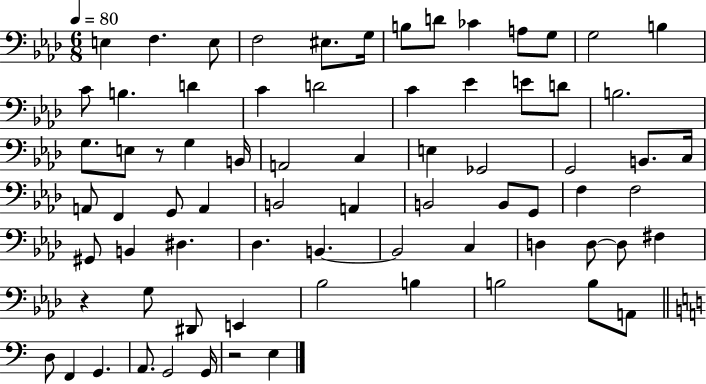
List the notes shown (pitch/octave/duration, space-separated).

E3/q F3/q. E3/e F3/h E#3/e. G3/s B3/e D4/e Cb4/q A3/e G3/e G3/h B3/q C4/e B3/q. D4/q C4/q D4/h C4/q Eb4/q E4/e D4/e B3/h. G3/e. E3/e R/e G3/q B2/s A2/h C3/q E3/q Gb2/h G2/h B2/e. C3/s A2/e F2/q G2/e A2/q B2/h A2/q B2/h B2/e G2/e F3/q F3/h G#2/e B2/q D#3/q. Db3/q. B2/q. B2/h C3/q D3/q D3/e D3/e F#3/q R/q G3/e D#2/e E2/q Bb3/h B3/q B3/h B3/e A2/e D3/e F2/q G2/q. A2/e. G2/h G2/s R/h E3/q